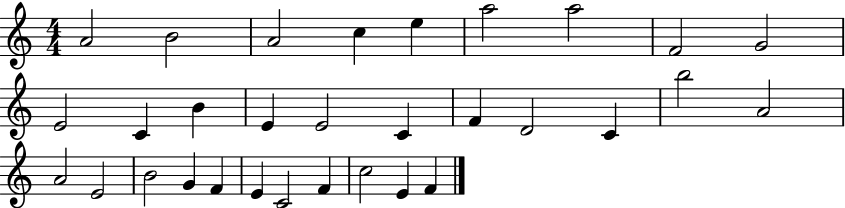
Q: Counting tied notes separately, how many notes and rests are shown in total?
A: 31